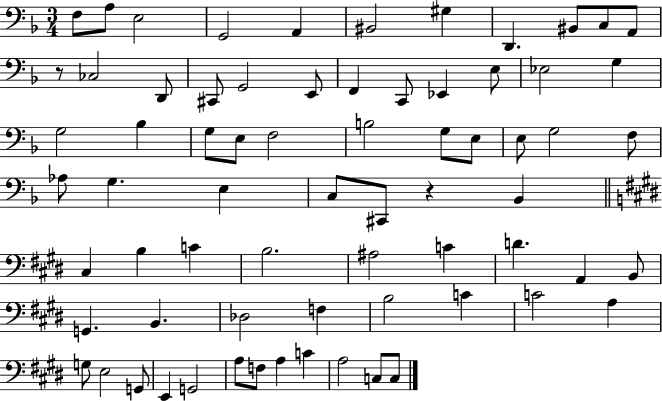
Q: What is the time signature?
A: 3/4